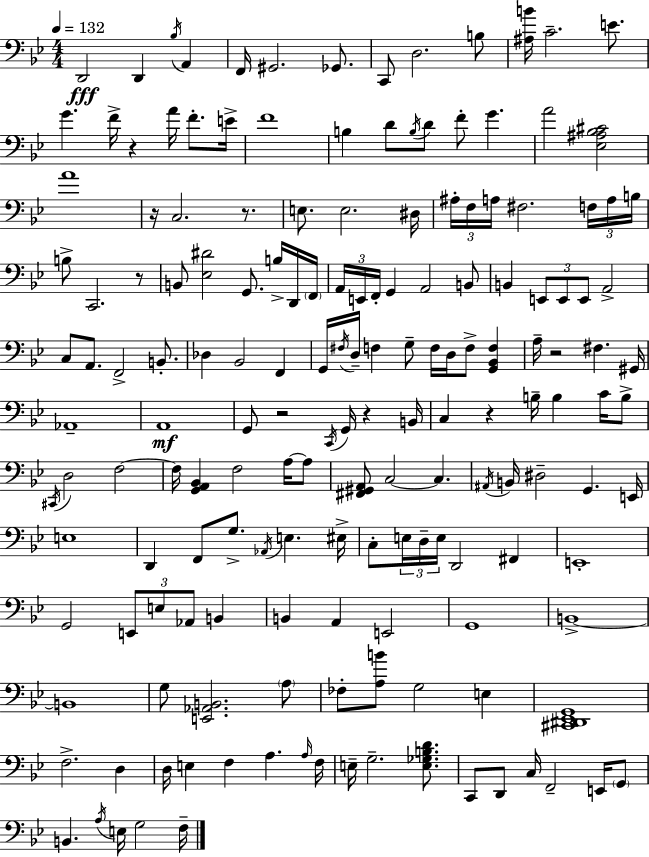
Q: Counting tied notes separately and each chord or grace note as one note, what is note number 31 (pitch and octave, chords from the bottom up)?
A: E3